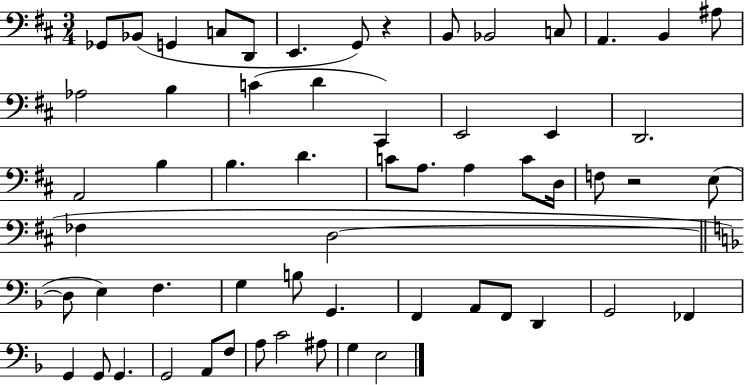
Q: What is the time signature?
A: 3/4